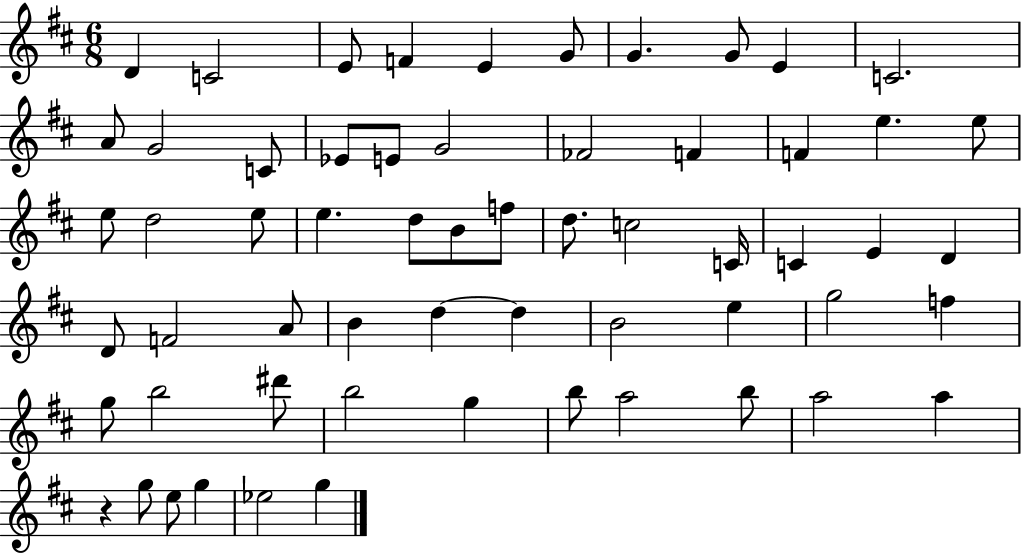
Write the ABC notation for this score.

X:1
T:
M:6/8
L:1/8
K:D
D2 =C4 | E =F2 E2 G | G3 G E2 | =C6 |
A G4 =C | _E =E G4 | _F4 =F2 | =F2 e3 e |
e d4 e | e3 d B =f | d3/2 =c4 =C/2 | =C2 E2 D2 |
D =F4 A | B2 d2- d2 | B4 e2 | g4 =f2 |
g b4 ^d' | b4 g2 | b a4 b | a4 a2 |
z2 g e g2 | _e4 g2 |]